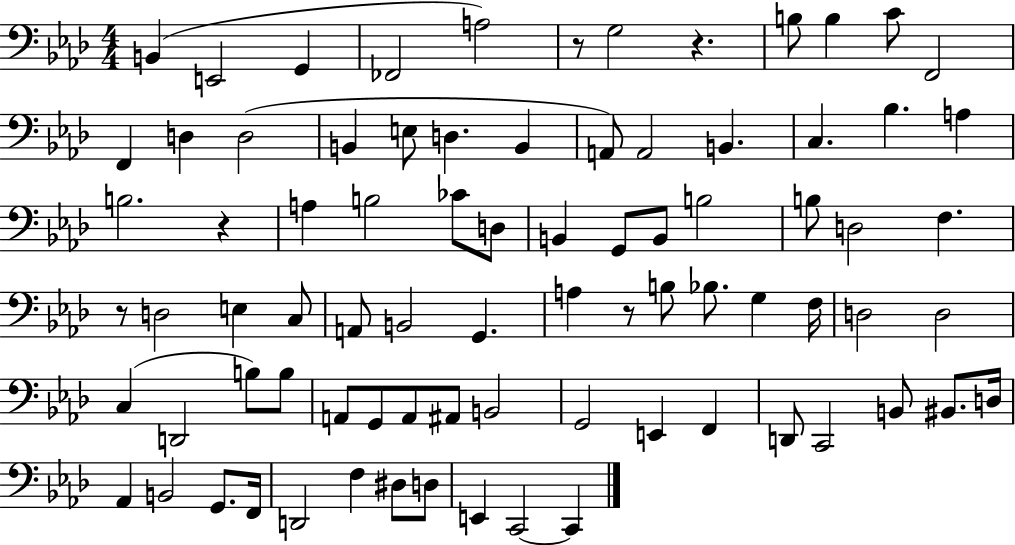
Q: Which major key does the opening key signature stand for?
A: Ab major